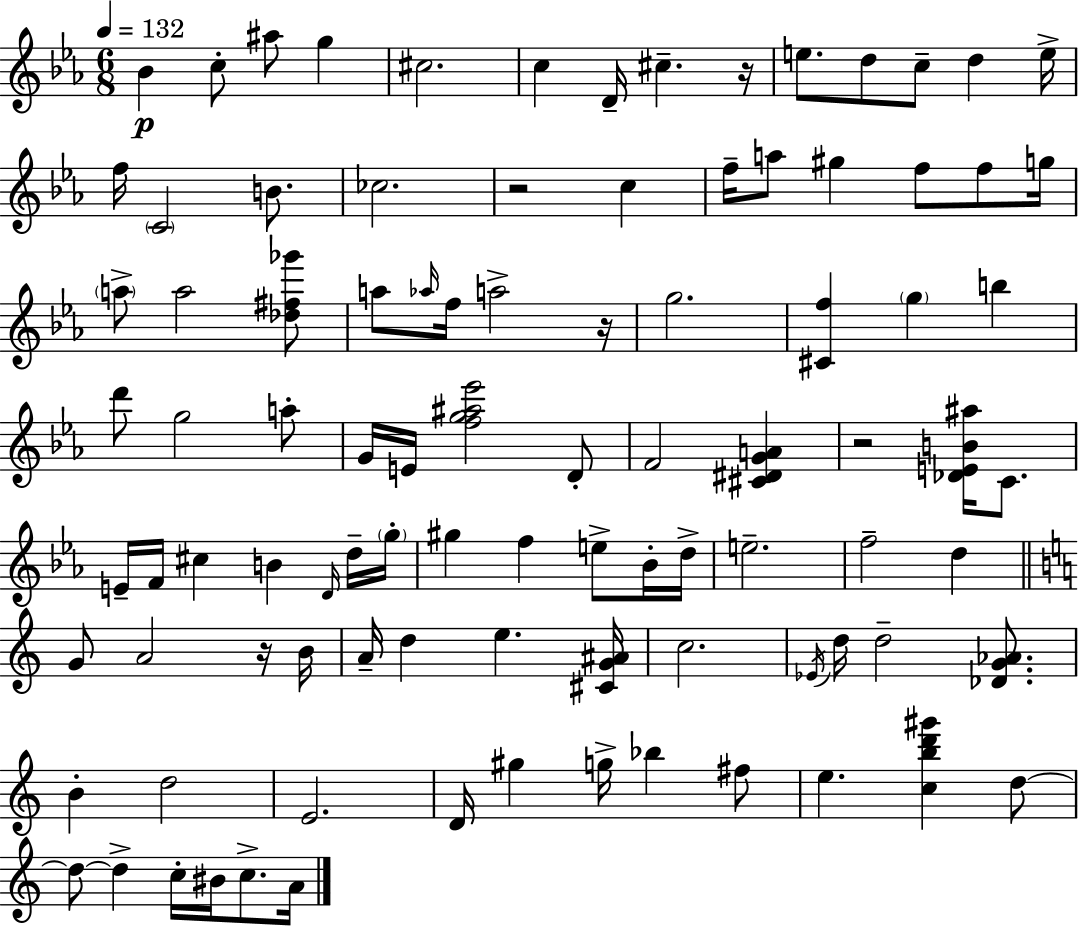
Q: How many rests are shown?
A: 5